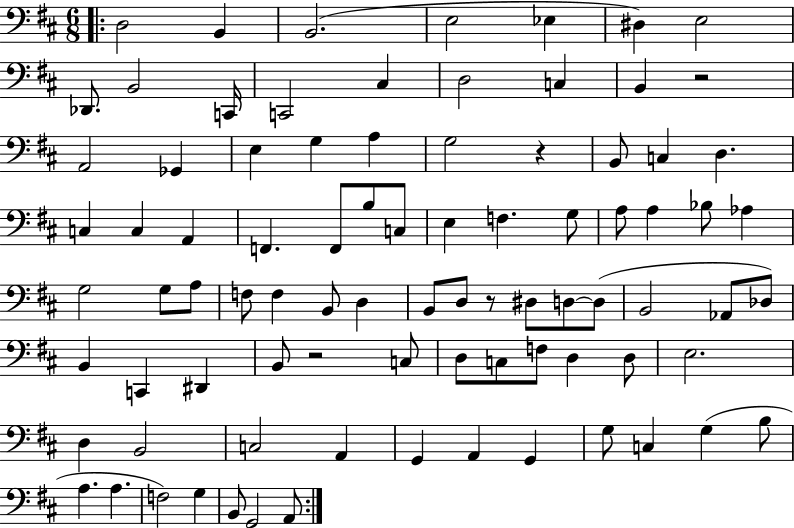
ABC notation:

X:1
T:
M:6/8
L:1/8
K:D clef=bass
|: D,4 B,,2 | (B,,6 | E,4 _E,2 | ^D,2) E,4 |
_D,,3/2 B,,4 =C,,/2 | =C,,4 ^C,2 | D,4 =C,2 | B,,2 z4 |
A,,4 _G,,2 | E,2 G,2 A,2 | G,4 z2 | B,, =C,2 D,3 |
=C,2 =C,2 A,,2 | =F,,3 =F,, B, =C, | E,2 =F,3 G, | A, A,2 _B, _A,2 |
G,4 G, A, | =F, =F,2 B,, D,2 | B,, D, z ^D, =D,- (=D, | B,,4 _A,, _D,) |
B,,2 =C,,2 ^D,,2 | B,, z4 =C, | D, =C, =F, D,2 D, | E,6 |
D,2 B,,4 | =C,4 A,,2 | G,,2 A,,2 G,,2 | G, =C,2 (G,2 B, |
A,3 A,3 | =F,4) G,2 | B,, G,,4 A,, :|